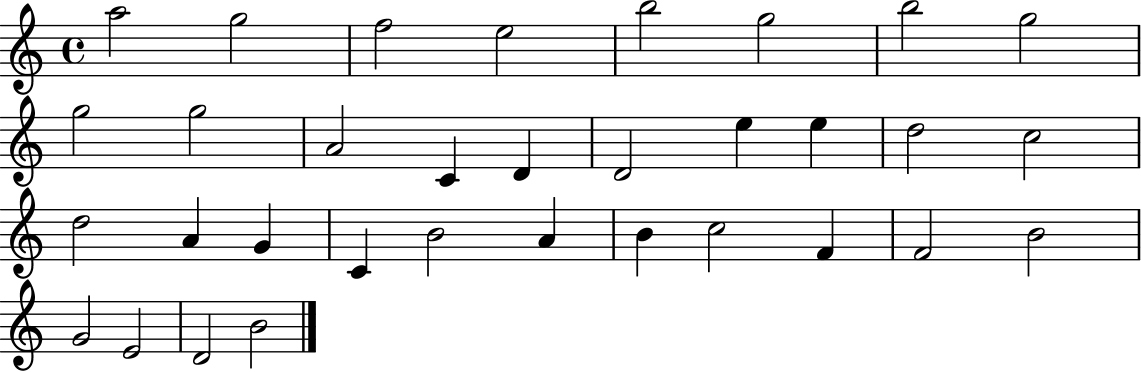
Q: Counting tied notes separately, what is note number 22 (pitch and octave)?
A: C4